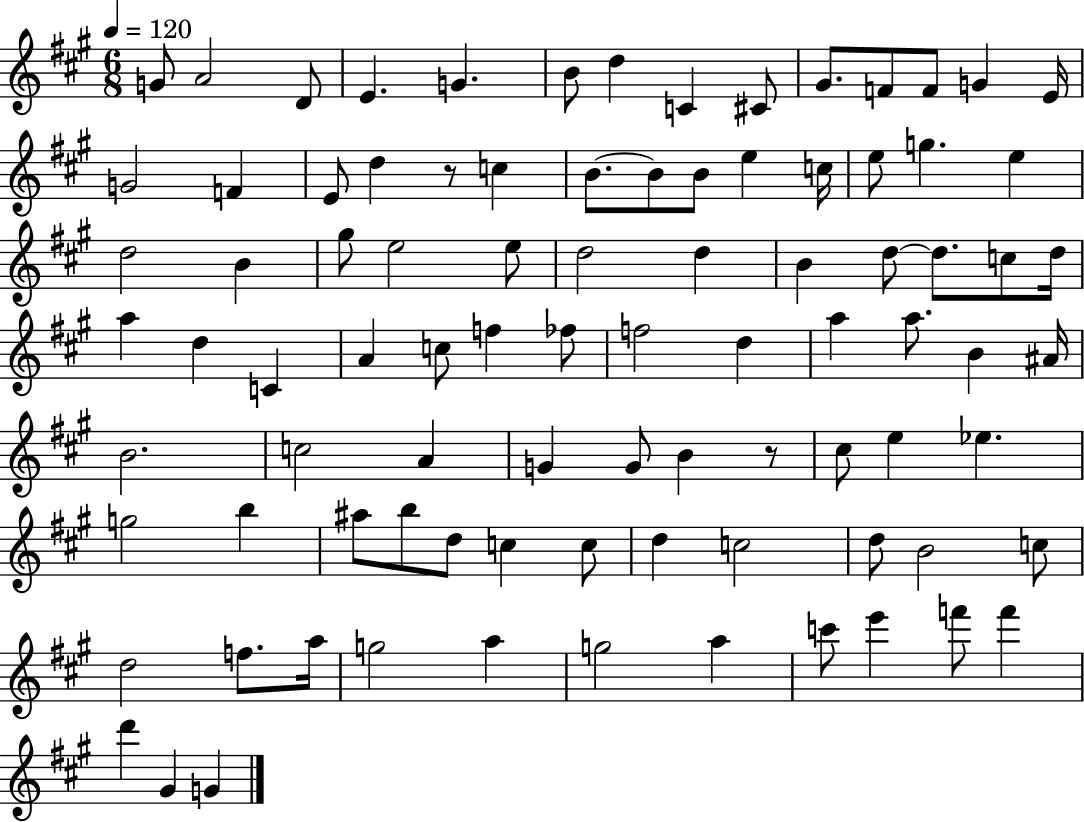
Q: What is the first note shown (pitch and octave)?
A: G4